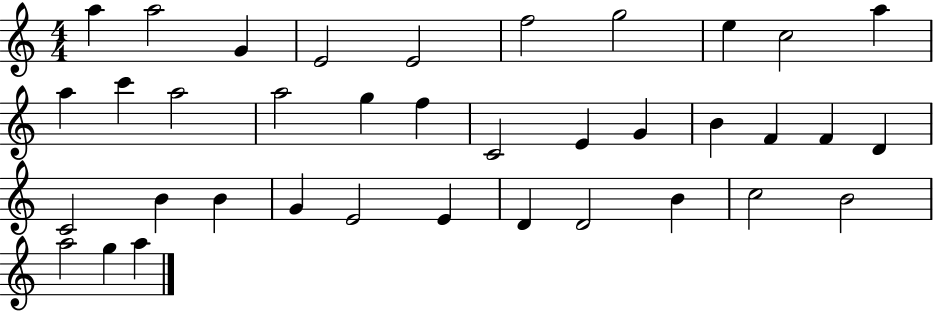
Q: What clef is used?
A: treble